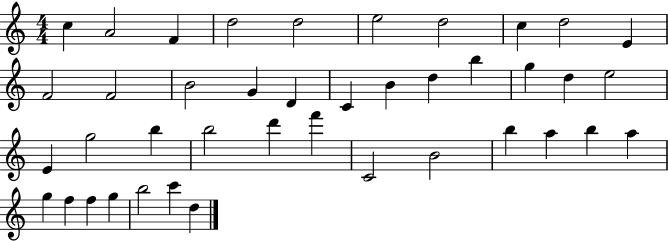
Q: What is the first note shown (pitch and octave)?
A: C5